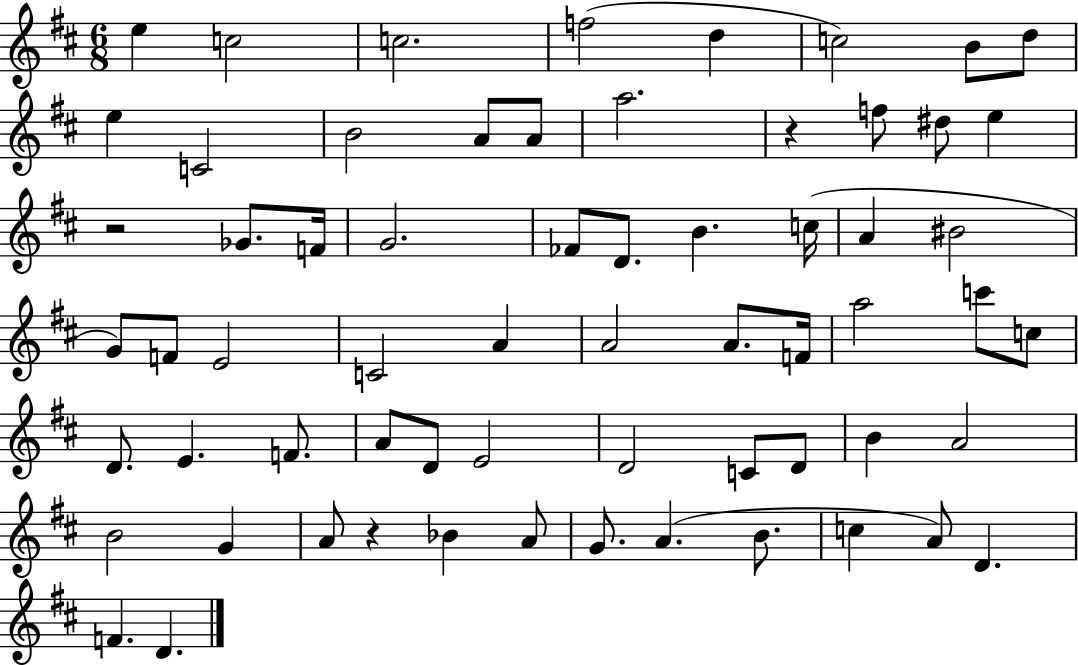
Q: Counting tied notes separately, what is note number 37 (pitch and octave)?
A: C5